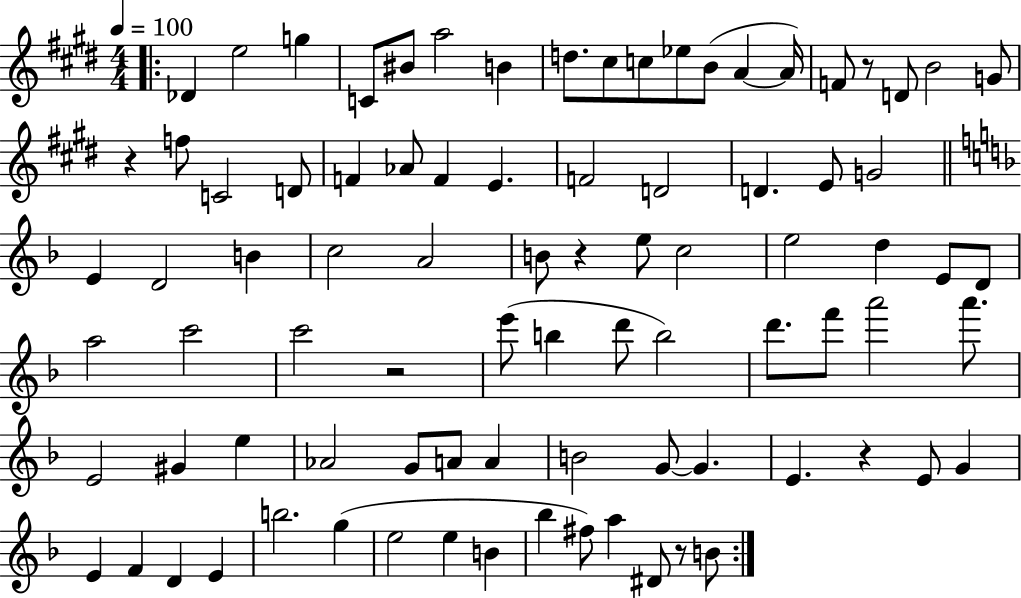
{
  \clef treble
  \numericTimeSignature
  \time 4/4
  \key e \major
  \tempo 4 = 100
  \repeat volta 2 { \bar ".|:" des'4 e''2 g''4 | c'8 bis'8 a''2 b'4 | d''8. cis''8 c''8 ees''8 b'8( a'4~ a'16) | f'8 r8 d'8 b'2 g'8 | \break r4 f''8 c'2 d'8 | f'4 aes'8 f'4 e'4. | f'2 d'2 | d'4. e'8 g'2 | \break \bar "||" \break \key f \major e'4 d'2 b'4 | c''2 a'2 | b'8 r4 e''8 c''2 | e''2 d''4 e'8 d'8 | \break a''2 c'''2 | c'''2 r2 | e'''8( b''4 d'''8 b''2) | d'''8. f'''8 a'''2 a'''8. | \break e'2 gis'4 e''4 | aes'2 g'8 a'8 a'4 | b'2 g'8~ g'4. | e'4. r4 e'8 g'4 | \break e'4 f'4 d'4 e'4 | b''2. g''4( | e''2 e''4 b'4 | bes''4 fis''8) a''4 dis'8 r8 b'8 | \break }
}